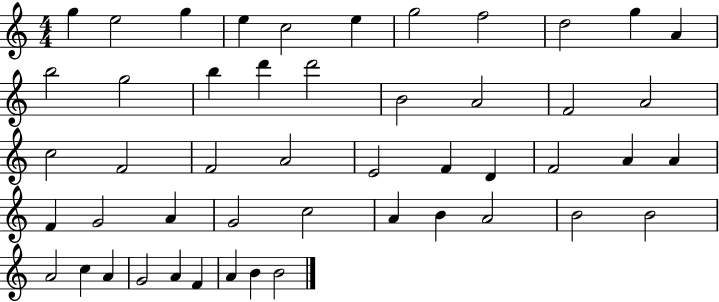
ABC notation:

X:1
T:
M:4/4
L:1/8
K:C
g2 e4 g2 | e2 c4 e2 | g4 f4 | d4 g2 A2 |
b4 g4 | b2 d'2 d'4 | B4 A4 | F4 A4 |
c4 F4 | F4 A4 | E4 F2 D2 | F4 A2 A2 |
F2 G4 A2 | G4 c4 | A2 B2 A4 | B4 B4 |
A4 c2 A2 | G4 A2 F2 | A2 B2 B4 |]